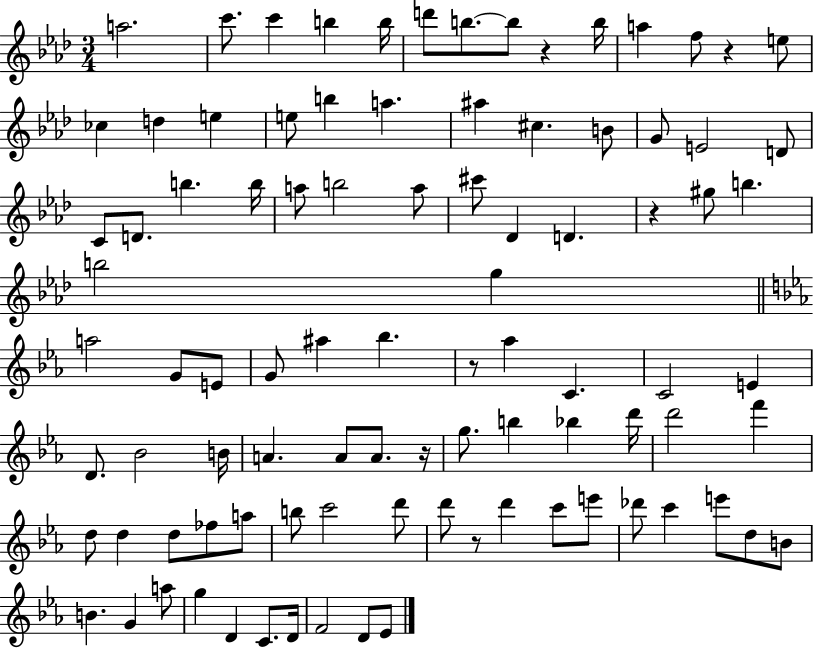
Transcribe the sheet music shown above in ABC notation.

X:1
T:
M:3/4
L:1/8
K:Ab
=a6 | c'3/2 c'2 =b2 =b/2 | =d' =b3/2- =b z2 =b/2 | =a2 f z2 =e |
_c2 =d2 =e2 | =e =b2 =a3 | ^a2 ^c3 =B | G =E4 =D |
C =D3/2 =b3 =b/2 | =a =b4 =a | ^c' D2 =D3 | z2 ^g =b3 |
=b4 g2 ||
K:Eb
=a4 G =E | G ^a2 b3 | z a2 C3 | C4 =E2 |
D3/2 B4 =B/2 | =A3 =A =A3/2 z/2 | g3/2 =b2 _b2 d'/2 | d'4 f'2 |
d d2 d _f =a | =b c'4 d' | d' z d'2 c' =e' | _d' c'2 =e' =d =B |
=B3 G2 =a | g2 D2 C3/2 D/2 | F4 D E |]